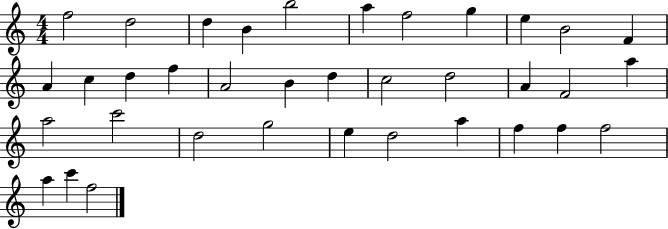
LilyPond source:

{
  \clef treble
  \numericTimeSignature
  \time 4/4
  \key c \major
  f''2 d''2 | d''4 b'4 b''2 | a''4 f''2 g''4 | e''4 b'2 f'4 | \break a'4 c''4 d''4 f''4 | a'2 b'4 d''4 | c''2 d''2 | a'4 f'2 a''4 | \break a''2 c'''2 | d''2 g''2 | e''4 d''2 a''4 | f''4 f''4 f''2 | \break a''4 c'''4 f''2 | \bar "|."
}